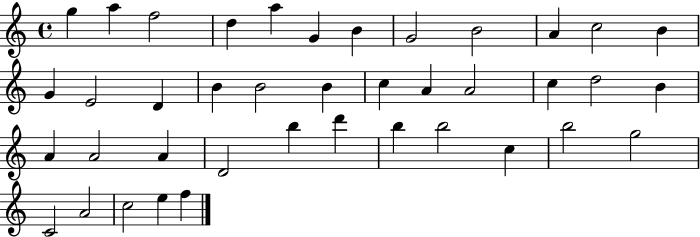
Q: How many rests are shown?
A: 0